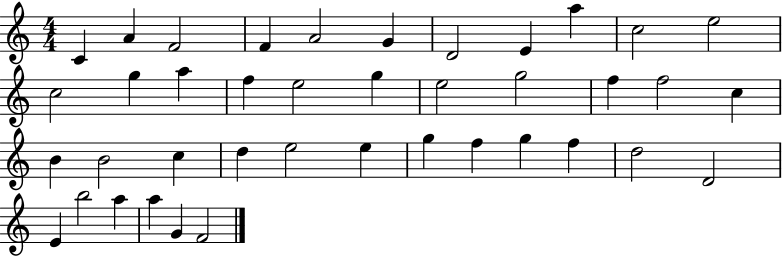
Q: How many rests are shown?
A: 0